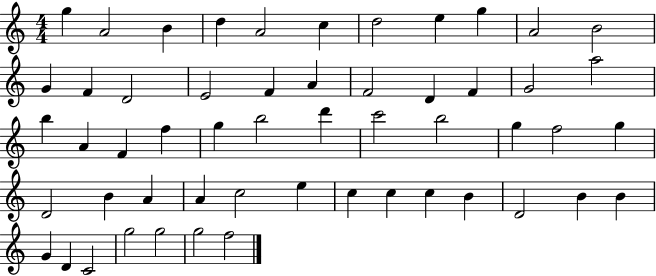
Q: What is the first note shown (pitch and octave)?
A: G5